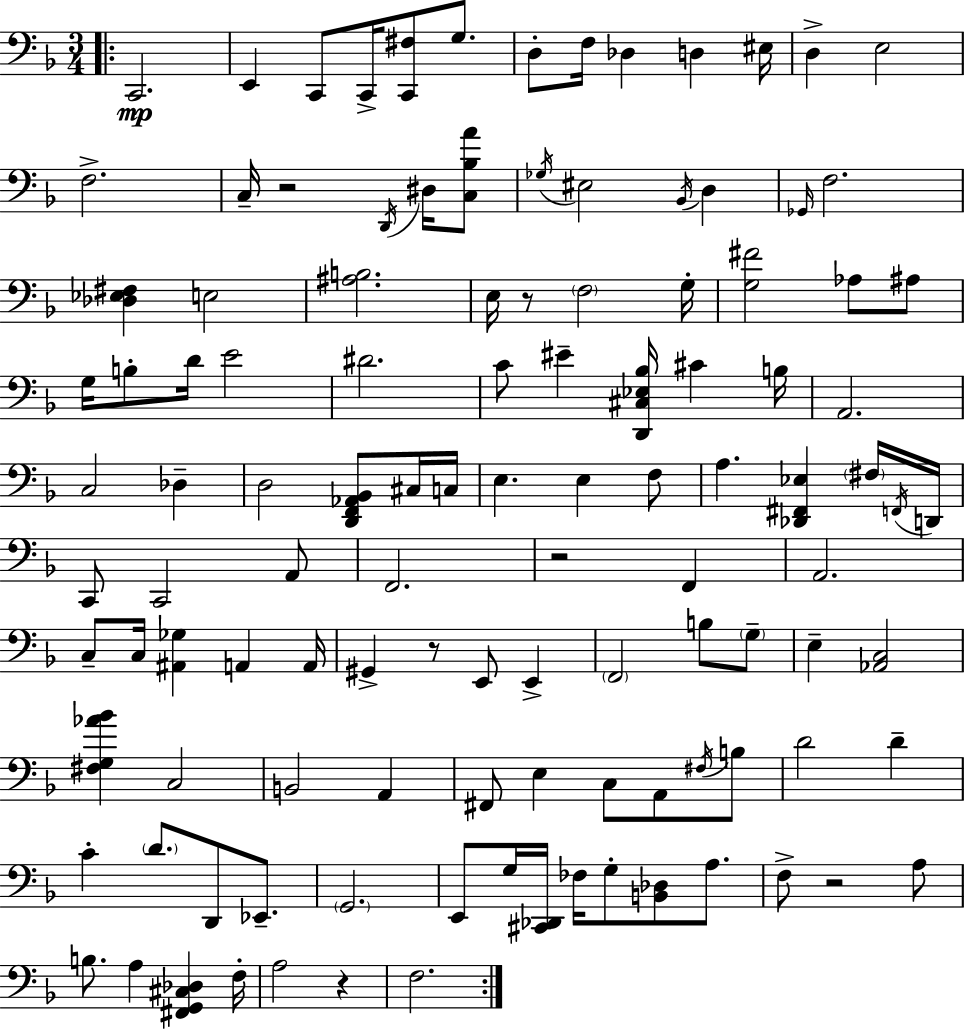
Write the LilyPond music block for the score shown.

{
  \clef bass
  \numericTimeSignature
  \time 3/4
  \key d \minor
  \repeat volta 2 { \bar ".|:" c,2.\mp | e,4 c,8 c,16-> <c, fis>8 g8. | d8-. f16 des4 d4 eis16 | d4-> e2 | \break f2.-> | c16-- r2 \acciaccatura { d,16 } dis16 <c bes a'>8 | \acciaccatura { ges16 } eis2 \acciaccatura { bes,16 } d4 | \grace { ges,16 } f2. | \break <des ees fis>4 e2 | <ais b>2. | e16 r8 \parenthesize f2 g16-. | <g fis'>2 aes8 ais8 | \break g16 b8-. d'16 e'2 | dis'2. | c'8 eis'4-- <d, cis ees bes>16 cis'4 b16 | a,2. | \break c2 des4-- | d2 <d, f, aes, bes,>8 cis16 c16 | e4. e4 f8 | a4. <des, fis, ees>4 \parenthesize fis16 \acciaccatura { f,16 } d,16 | \break c,8 c,2 a,8 | f,2. | r2 f,4 | a,2. | \break c8-- c16 <ais, ges>4 a,4 a,16 | gis,4-> r8 e,8 e,4-> | \parenthesize f,2 b8 \parenthesize g8-- | e4-- <aes, c>2 | \break <fis g aes' bes'>4 c2 | b,2 a,4 | fis,8 e4 c8 a,8 \acciaccatura { fis16 } b8 | d'2 d'4-- | \break c'4-. \parenthesize d'8. d,8 ees,8.-- | \parenthesize g,2. | e,8 g16 <cis, des,>16 fes16 g8-. <b, des>8 a8. | f8-> r2 a8 | \break b8. a4 <fis, g, cis des>4 f16-. | a2 r4 | f2. | }
}